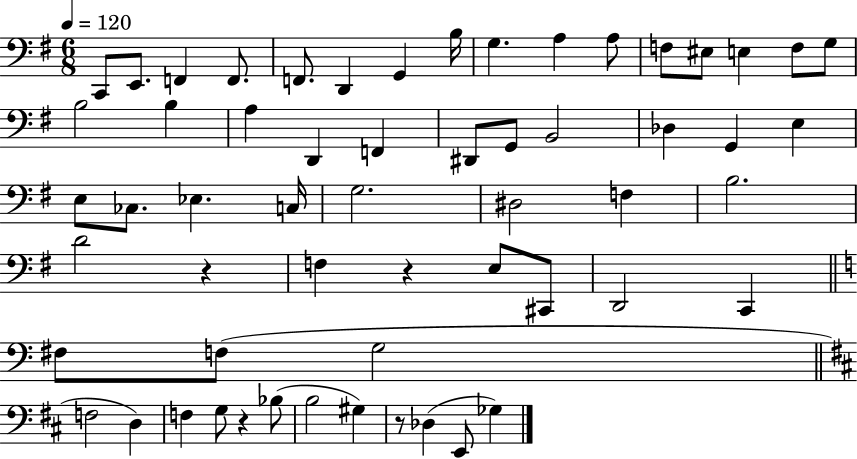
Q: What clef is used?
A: bass